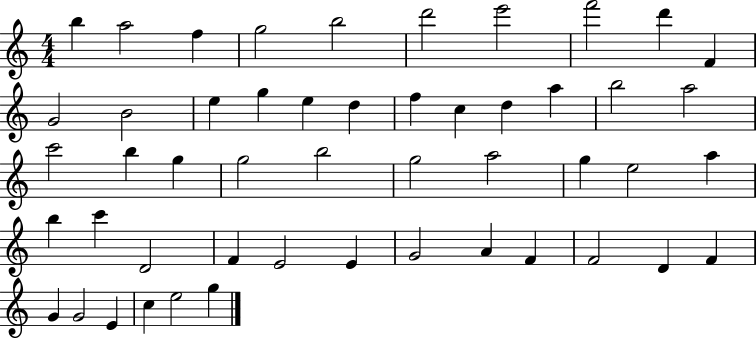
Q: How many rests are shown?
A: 0